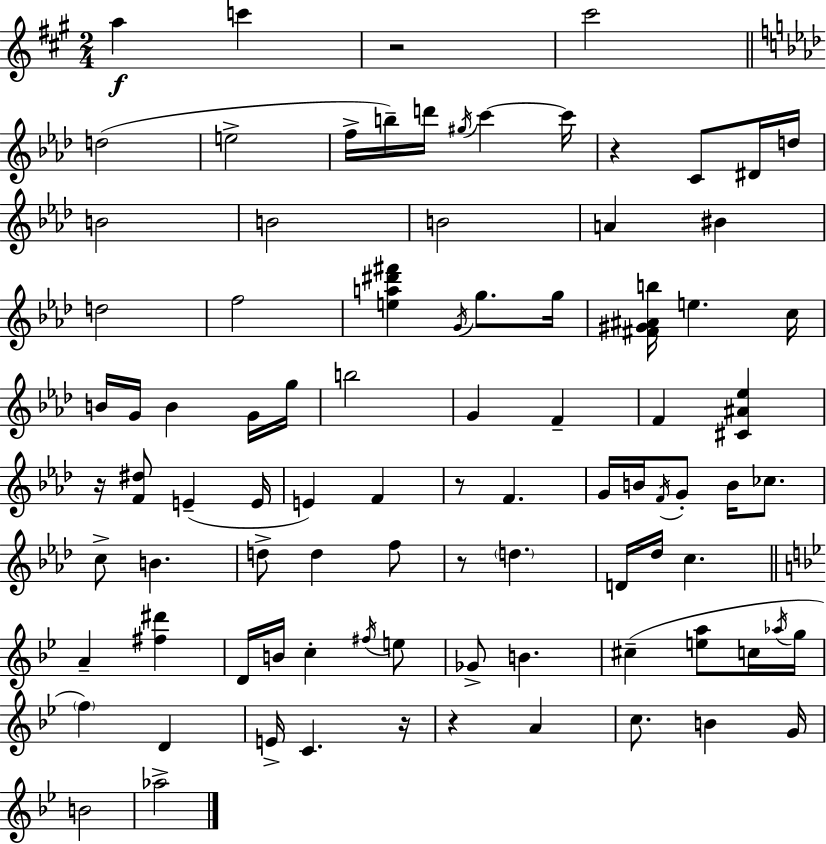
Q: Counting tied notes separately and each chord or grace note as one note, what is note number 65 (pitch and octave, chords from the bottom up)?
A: F#5